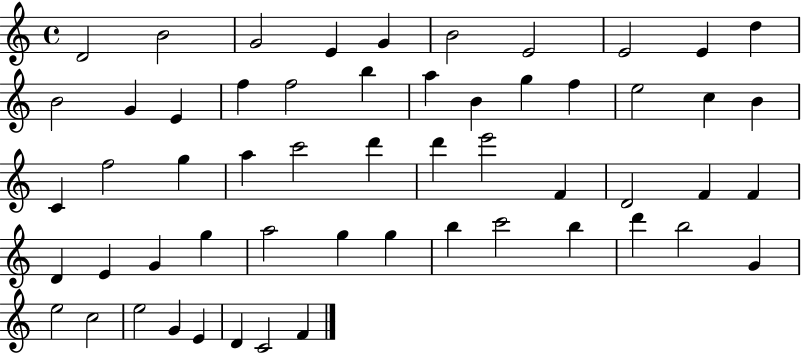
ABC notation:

X:1
T:
M:C
L:1/8
K:C
D4 B4 | G4 E2 G2 | B4 E4 | E4 E2 d2 |
B4 G2 E2 | f2 f4 b2 | a2 B2 g2 f2 | e4 c2 B2 |
C2 f4 g2 | a2 c'4 d'2 | d'2 e'4 F2 | D4 F2 F2 |
D2 E2 G2 g2 | a4 g2 g2 | b2 c'4 b2 | d'2 b4 G2 |
e4 c4 | e4 G2 E2 | D2 C4 F2 |]